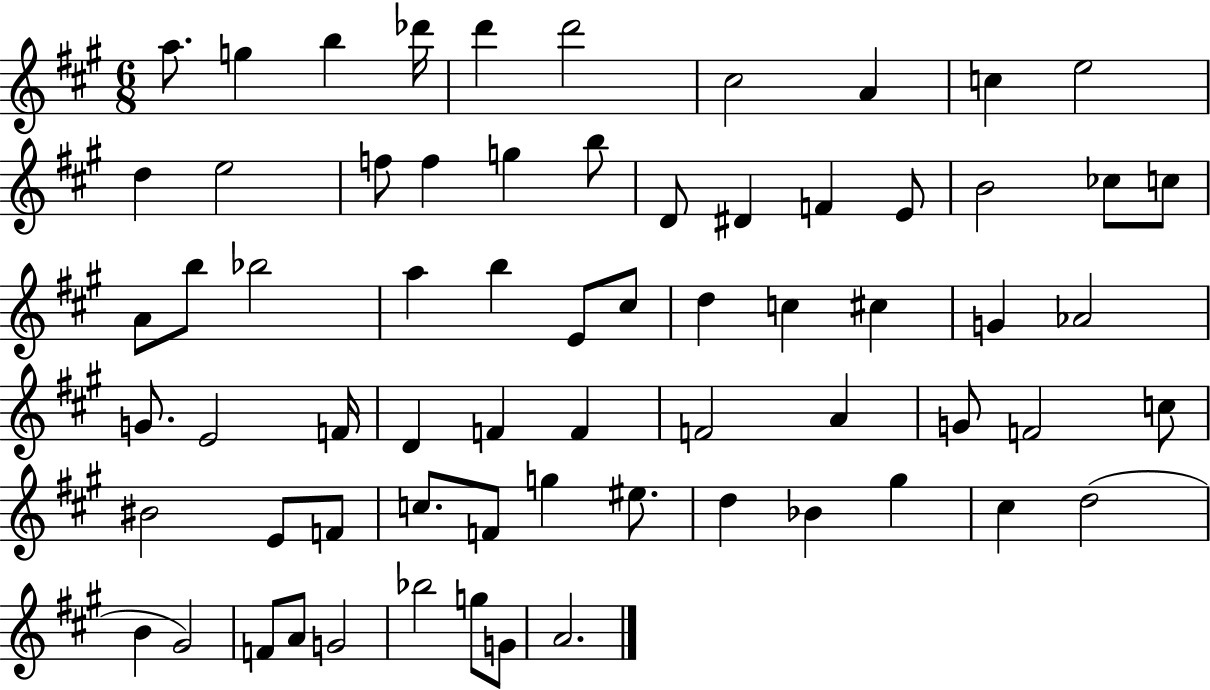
X:1
T:
M:6/8
L:1/8
K:A
a3/2 =g2 b2 _d'/2 | d'2 d'4 | c4 A2 | =c2 e4 |
d2 e4 | =f =f2 =g2 b | D ^D2 =F2 E | B4 _c =c |
A b _b4 | a2 b2 E c | d2 =c2 ^c2 | =G2 _A4 |
=G3/2 E4 =F/2 | D2 =F2 =F2 | =F4 A2 | =G =F4 =c |
^B4 E =F | =c3/2 =F =g2 ^e3/2 | d2 _B2 g2 | c2 (d4 |
B2 G4) | =F A =G4 | _b4 =g =G | A6 |]